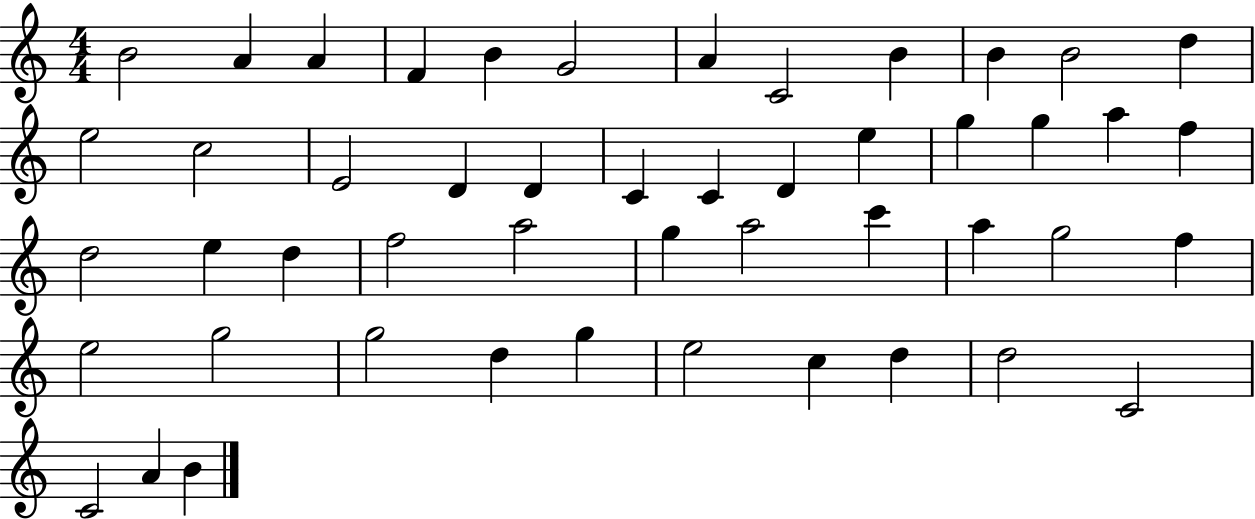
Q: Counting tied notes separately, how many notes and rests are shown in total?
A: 49